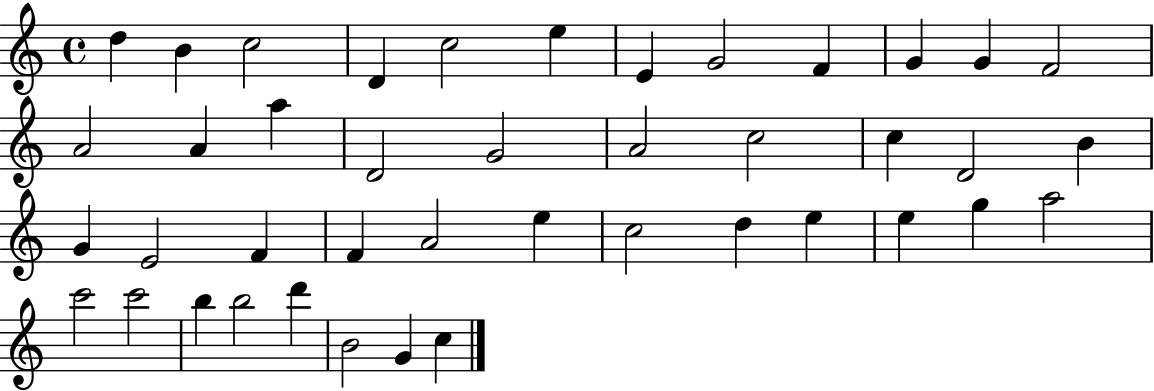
X:1
T:
M:C
L:1/8
K:C
d2 B2 c4 | D2 c4 e2 | E2 G4 F2 | G2 G2 F4 |
A4 A2 a2 | D4 G4 | A4 c4 | c2 D4 B2 |
G2 E4 F2 | F2 A4 e2 | c4 d2 e2 | e2 g2 a4 |
c'4 c'4 | b2 b4 d'2 | B4 G2 c2 |]